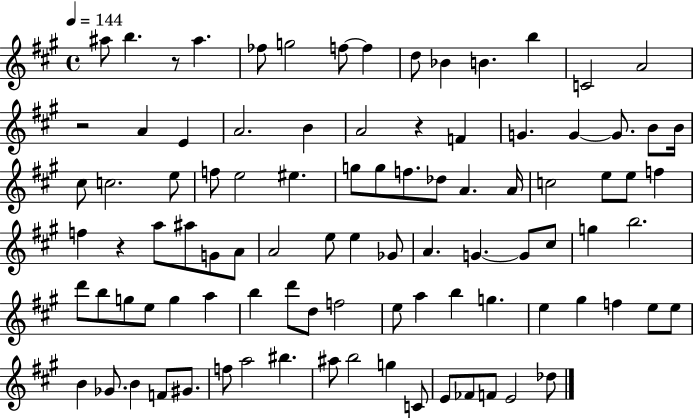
X:1
T:
M:C
L:1/8
Q:1/4=144
K:A
^a b3 z ^a3 | _f =g4 =f- =f2 | d _B2 =B3 =b2 | =C4 A4 |
z4 A2 E2 | A6 B2 | A4 z2 =F2 | =G3 =G2- =G3/2 B B/2 |
c =c6 e | =f e4 ^e3 | =g =g =f3/2 _d A3 A/2 | =c4 e e =f2 |
=f2 z2 a ^a =G =A | A4 e e2 _G | A3 =G3- =G c | =g2 b6 |
d' b =g e =g2 a2 | b2 d' d =f4 | e a2 b2 =g3 | e2 g2 =f2 e e |
B2 _G3/2 B2 =F ^G3/2 | =f a4 ^b3 | ^a b4 =g2 =C | E _F =F E4 _d |]